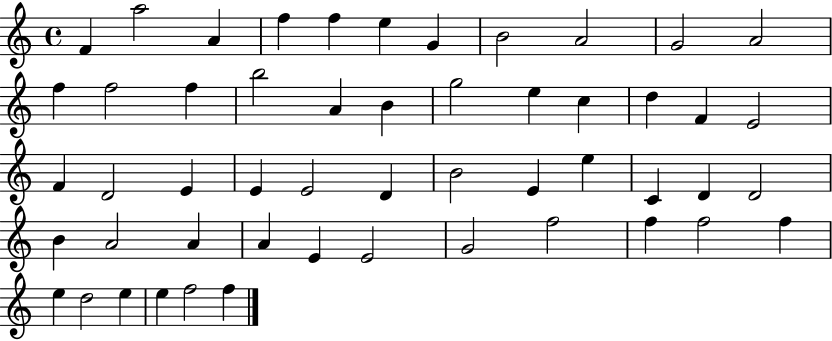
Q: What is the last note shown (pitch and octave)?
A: F5